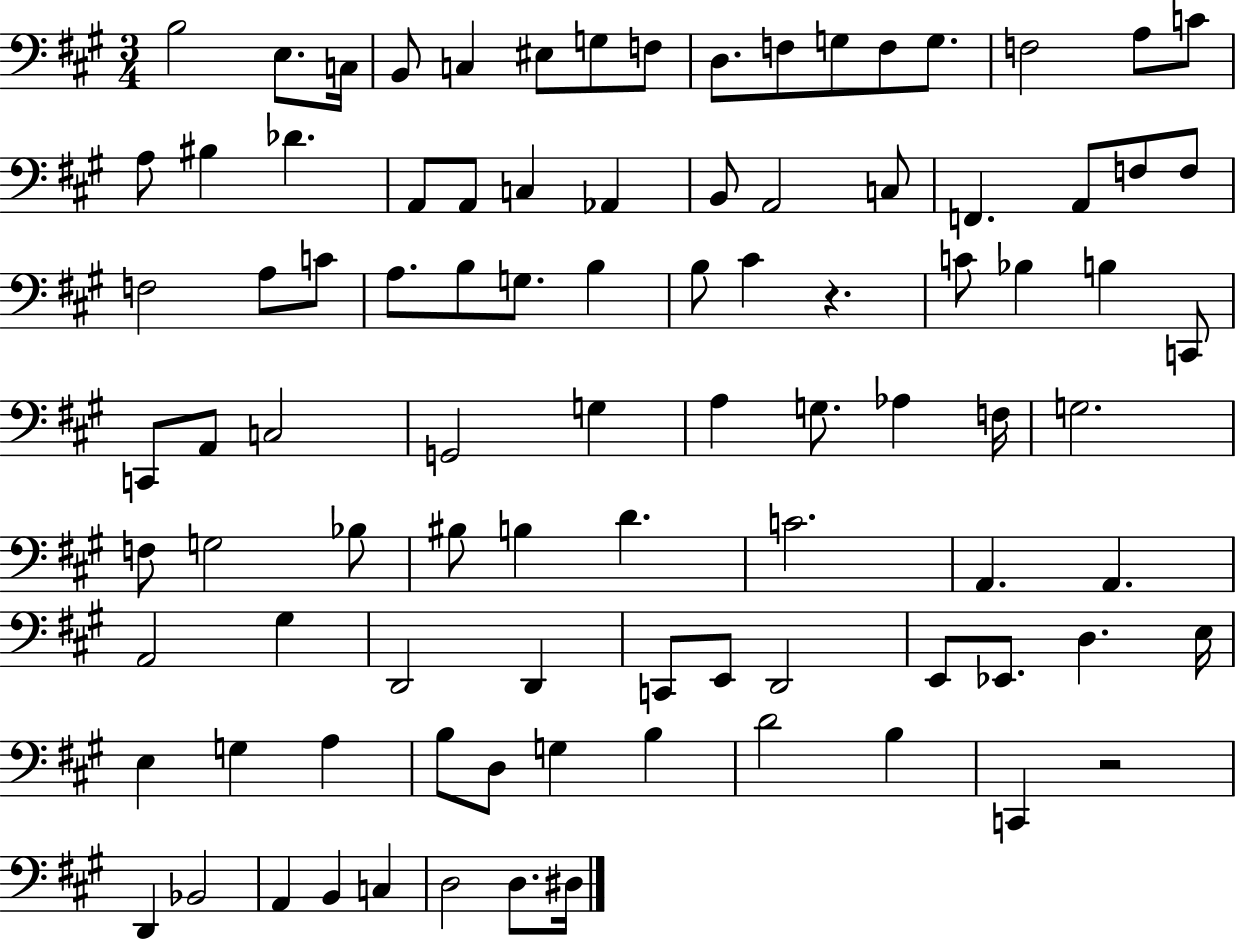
B3/h E3/e. C3/s B2/e C3/q E#3/e G3/e F3/e D3/e. F3/e G3/e F3/e G3/e. F3/h A3/e C4/e A3/e B#3/q Db4/q. A2/e A2/e C3/q Ab2/q B2/e A2/h C3/e F2/q. A2/e F3/e F3/e F3/h A3/e C4/e A3/e. B3/e G3/e. B3/q B3/e C#4/q R/q. C4/e Bb3/q B3/q C2/e C2/e A2/e C3/h G2/h G3/q A3/q G3/e. Ab3/q F3/s G3/h. F3/e G3/h Bb3/e B#3/e B3/q D4/q. C4/h. A2/q. A2/q. A2/h G#3/q D2/h D2/q C2/e E2/e D2/h E2/e Eb2/e. D3/q. E3/s E3/q G3/q A3/q B3/e D3/e G3/q B3/q D4/h B3/q C2/q R/h D2/q Bb2/h A2/q B2/q C3/q D3/h D3/e. D#3/s